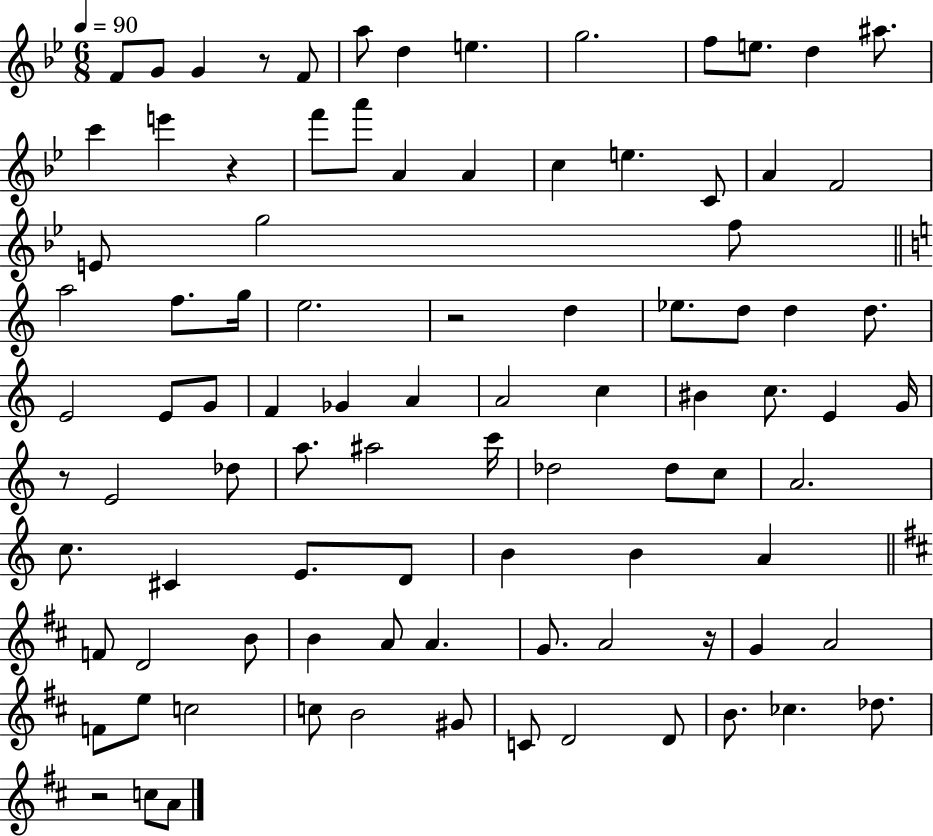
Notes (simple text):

F4/e G4/e G4/q R/e F4/e A5/e D5/q E5/q. G5/h. F5/e E5/e. D5/q A#5/e. C6/q E6/q R/q F6/e A6/e A4/q A4/q C5/q E5/q. C4/e A4/q F4/h E4/e G5/h F5/e A5/h F5/e. G5/s E5/h. R/h D5/q Eb5/e. D5/e D5/q D5/e. E4/h E4/e G4/e F4/q Gb4/q A4/q A4/h C5/q B#4/q C5/e. E4/q G4/s R/e E4/h Db5/e A5/e. A#5/h C6/s Db5/h Db5/e C5/e A4/h. C5/e. C#4/q E4/e. D4/e B4/q B4/q A4/q F4/e D4/h B4/e B4/q A4/e A4/q. G4/e. A4/h R/s G4/q A4/h F4/e E5/e C5/h C5/e B4/h G#4/e C4/e D4/h D4/e B4/e. Cb5/q. Db5/e. R/h C5/e A4/e